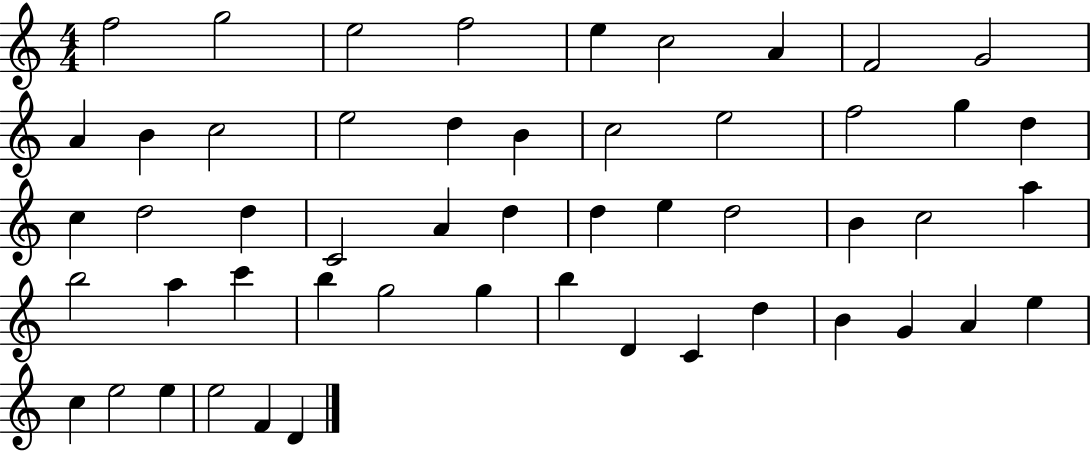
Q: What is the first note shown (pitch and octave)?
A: F5